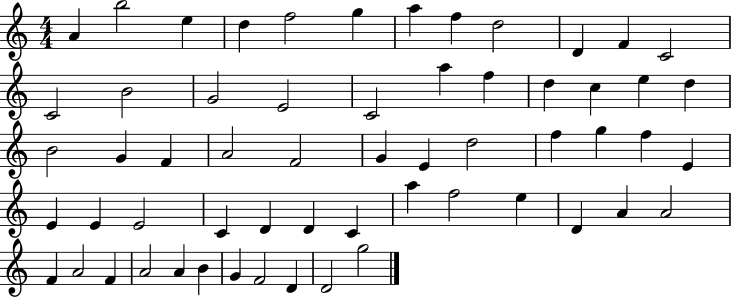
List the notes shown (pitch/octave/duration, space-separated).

A4/q B5/h E5/q D5/q F5/h G5/q A5/q F5/q D5/h D4/q F4/q C4/h C4/h B4/h G4/h E4/h C4/h A5/q F5/q D5/q C5/q E5/q D5/q B4/h G4/q F4/q A4/h F4/h G4/q E4/q D5/h F5/q G5/q F5/q E4/q E4/q E4/q E4/h C4/q D4/q D4/q C4/q A5/q F5/h E5/q D4/q A4/q A4/h F4/q A4/h F4/q A4/h A4/q B4/q G4/q F4/h D4/q D4/h G5/h